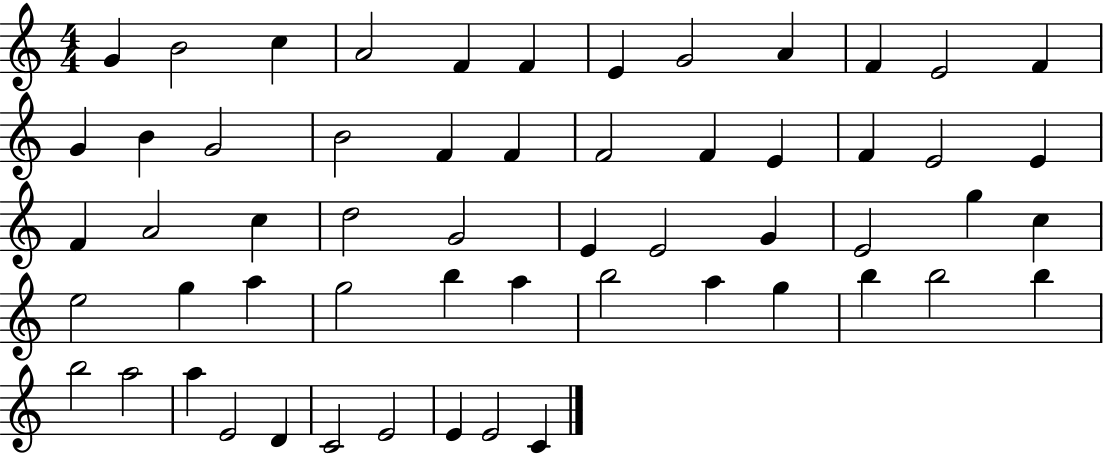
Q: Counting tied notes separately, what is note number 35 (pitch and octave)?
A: C5